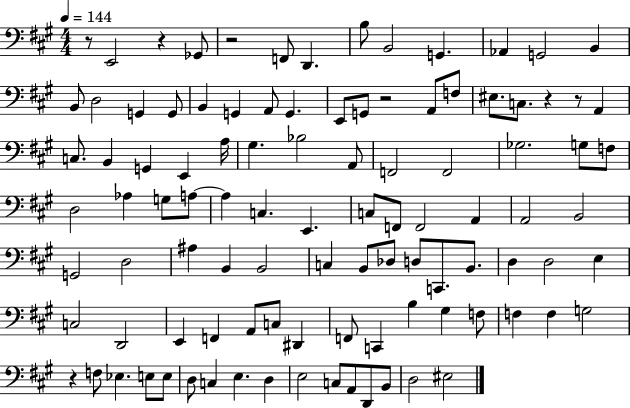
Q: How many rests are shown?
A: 7